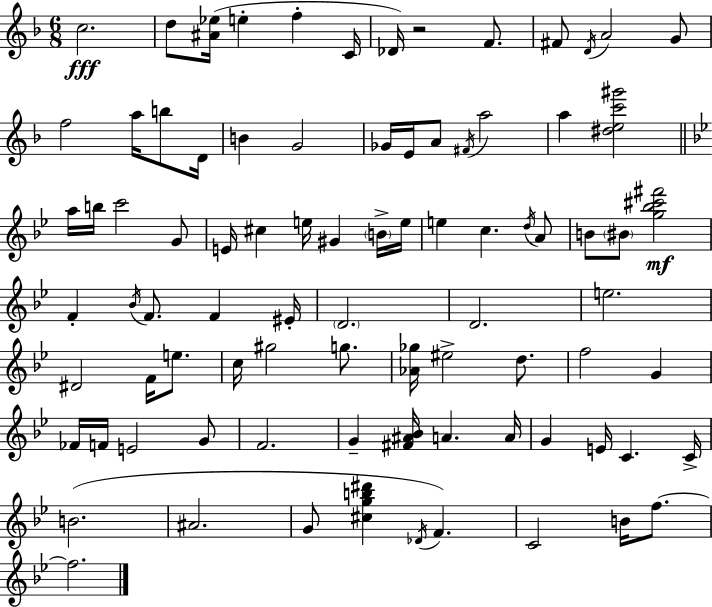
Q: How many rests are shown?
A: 1